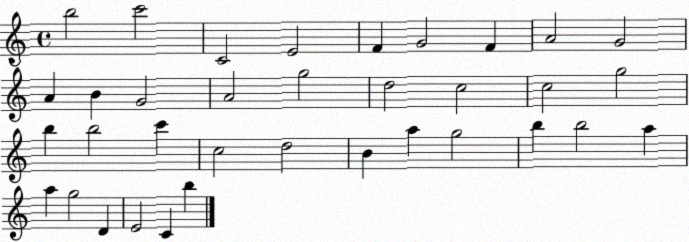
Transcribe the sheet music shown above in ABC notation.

X:1
T:
M:C
L:1/8
K:C
b4 c'4 | C4 E4 | F2 G4 F2 | A4 G4 |
A2 B2 G4 | A4 g4 | d4 c4 | c4 g4 |
b2 b4 c'2 | c4 d4 | B2 a2 g4 | b2 b4 a2 |
a2 g4 D2 | E4 C2 b2 |]